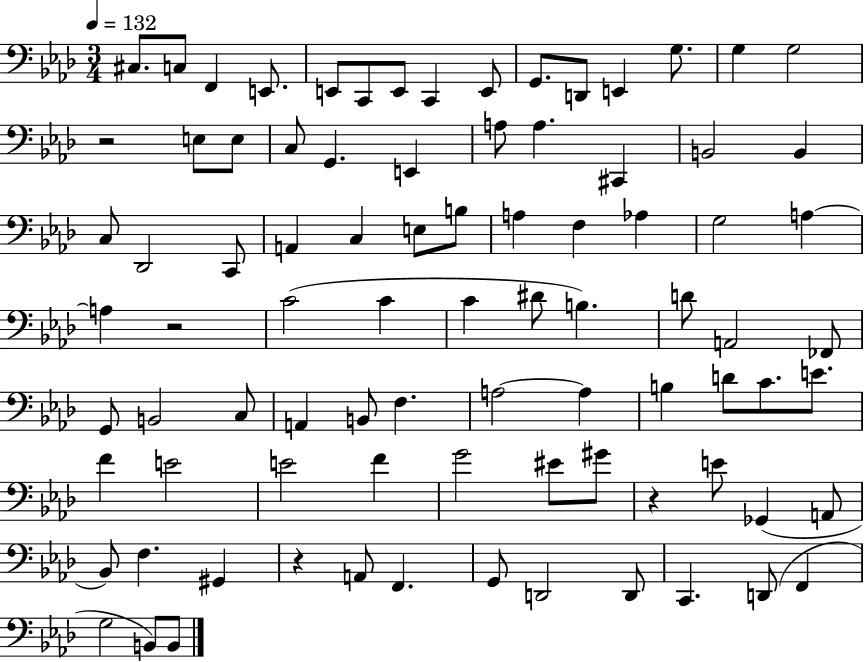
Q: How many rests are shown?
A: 4